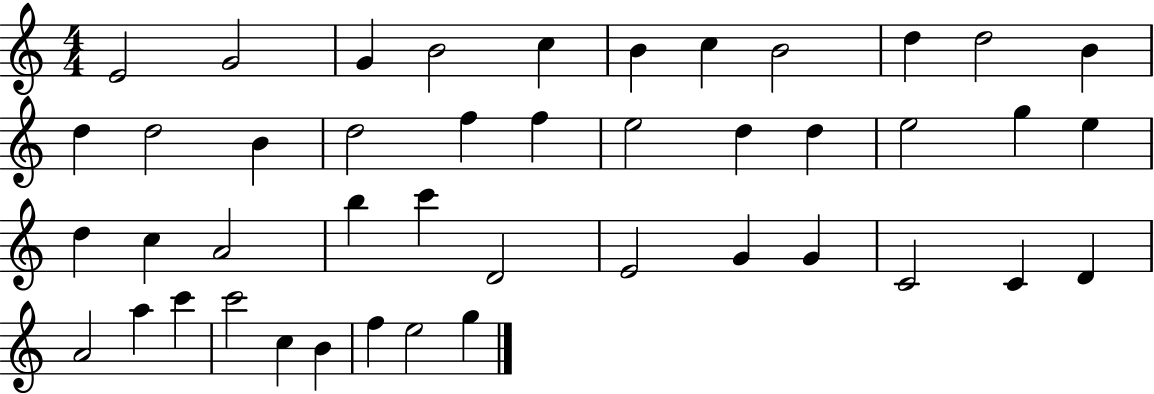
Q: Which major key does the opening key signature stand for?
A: C major